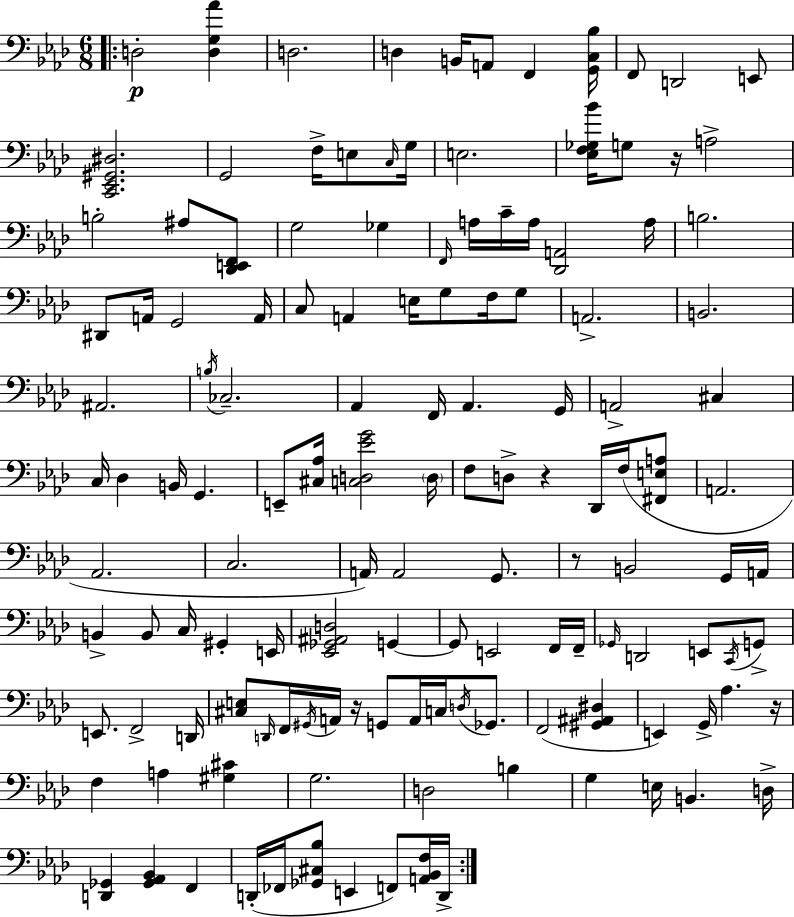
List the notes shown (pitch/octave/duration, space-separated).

D3/h [D3,G3,Ab4]/q D3/h. D3/q B2/s A2/e F2/q [G2,C3,Bb3]/s F2/e D2/h E2/e [C2,Eb2,G#2,D#3]/h. G2/h F3/s E3/e {C3/s} G3/s E3/h. [Eb3,F3,Gb3,Bb4]/s G3/e R/s A3/h B3/h A#3/e [Db2,E2,F2]/e G3/h Gb3/q {F2/s} A3/s C4/s A3/s [Db2,A2]/h A3/s B3/h. D#2/e A2/s G2/h A2/s C3/e A2/q E3/s G3/e F3/s G3/e A2/h. B2/h. A#2/h. {B3/s} Cb3/h. Ab2/q F2/s Ab2/q. G2/s A2/h C#3/q C3/s Db3/q B2/s G2/q. E2/e [C#3,Ab3]/s [C3,D3,Eb4,G4]/h D3/s F3/e D3/e R/q Db2/s F3/s [F#2,E3,A3]/e A2/h. Ab2/h. C3/h. A2/s A2/h G2/e. R/e B2/h G2/s A2/s B2/q B2/e C3/s G#2/q E2/s [Eb2,Gb2,A#2,D3]/h G2/q G2/e E2/h F2/s F2/s {Gb2/s} D2/h E2/e {C2/s} G2/e E2/e. F2/h D2/s [C#3,E3]/e {D2/s} F2/s {G#2/s} A2/s R/s G2/e A2/s C3/s {D3/s} Gb2/e. F2/h [G#2,A#2,D#3]/q E2/q G2/s Ab3/q. R/s F3/q A3/q [G#3,C#4]/q G3/h. D3/h B3/q G3/q E3/s B2/q. D3/s [D2,Gb2]/q [Gb2,Ab2,Bb2]/q F2/q D2/s Fb2/s [Gb2,C#3,Bb3]/e E2/q F2/e [A2,Bb2,F3]/s D2/s